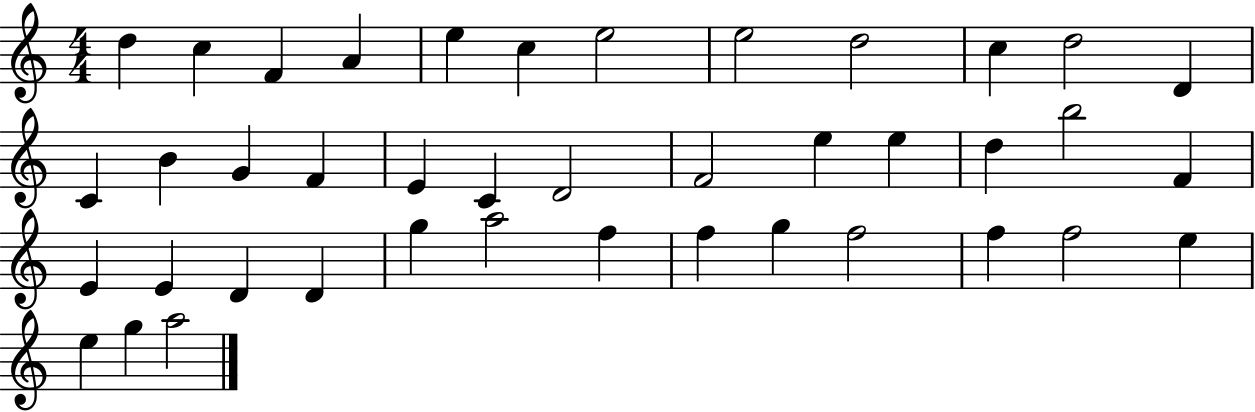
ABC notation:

X:1
T:
M:4/4
L:1/8
K:C
d2 c2 F2 A2 | e2 c2 e4 | e4 d4 | c2 d4 D2 |
C2 B2 G2 F2 | E2 C2 D4 | F4 e2 e2 | d2 b4 F2 |
E2 E2 D2 D2 | g2 a4 f2 | f2 g2 f4 | f2 f4 e2 |
e2 g2 a4 |]